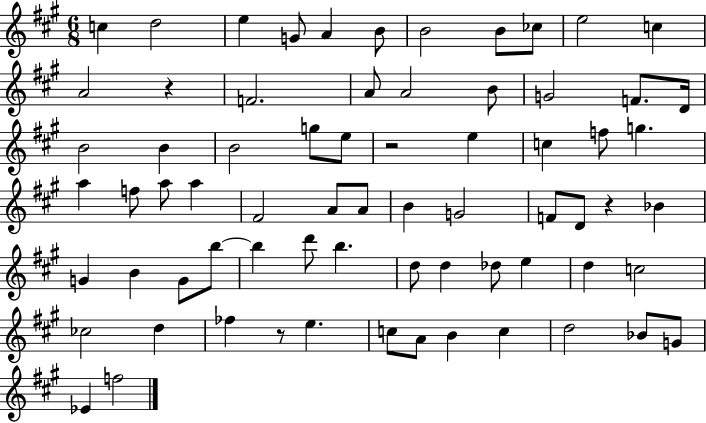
X:1
T:
M:6/8
L:1/8
K:A
=c2 d4 | e2 =G A2 B | B4 B _c | e4 =c2 |
A4 z2 | =F6 | A A4 B | =G4 =F3/2 D/2 |
B4 B2 | B4 =g e | z4 e2 | =c2 =f =g3 |
a2 =f a a2 | F4 A A | B2 =G4 | =F D z2 _B2 |
=G2 B2 =G b- | b2 d' b3 | d d2 _d e2 | d2 =c4 |
_c4 d2 | _f2 z e3 | =c A B2 =c2 | d4 _B =G |
_E2 =f4 |]